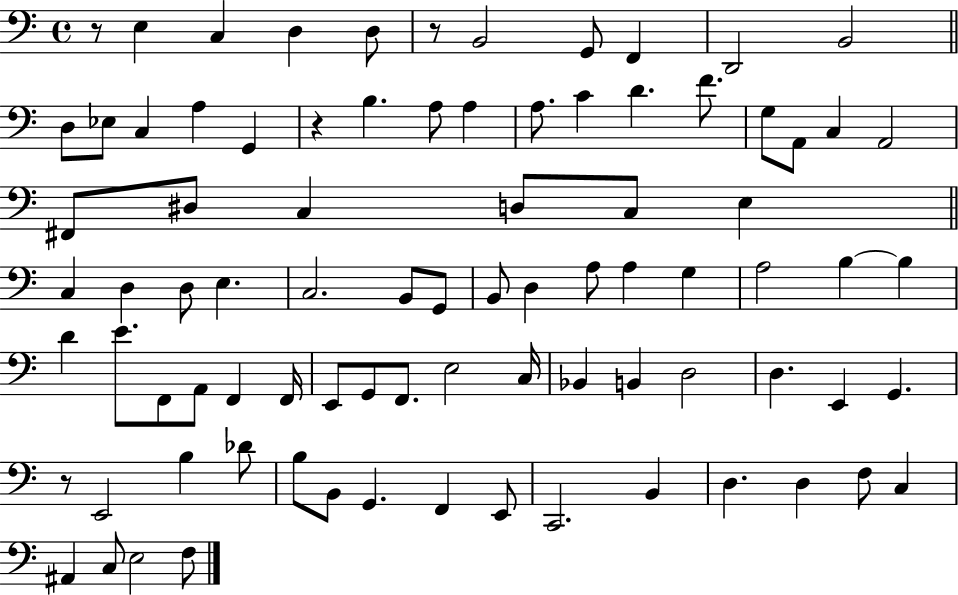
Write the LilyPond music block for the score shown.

{
  \clef bass
  \time 4/4
  \defaultTimeSignature
  \key c \major
  r8 e4 c4 d4 d8 | r8 b,2 g,8 f,4 | d,2 b,2 | \bar "||" \break \key c \major d8 ees8 c4 a4 g,4 | r4 b4. a8 a4 | a8. c'4 d'4. f'8. | g8 a,8 c4 a,2 | \break fis,8 dis8 c4 d8 c8 e4 | \bar "||" \break \key c \major c4 d4 d8 e4. | c2. b,8 g,8 | b,8 d4 a8 a4 g4 | a2 b4~ b4 | \break d'4 e'8. f,8 a,8 f,4 f,16 | e,8 g,8 f,8. e2 c16 | bes,4 b,4 d2 | d4. e,4 g,4. | \break r8 e,2 b4 des'8 | b8 b,8 g,4. f,4 e,8 | c,2. b,4 | d4. d4 f8 c4 | \break ais,4 c8 e2 f8 | \bar "|."
}